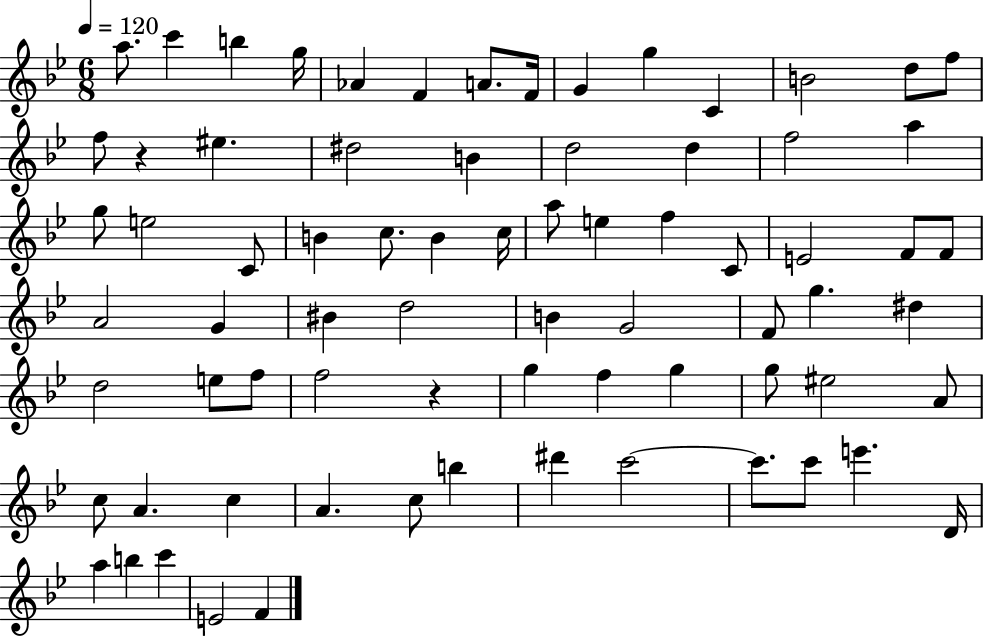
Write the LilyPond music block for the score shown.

{
  \clef treble
  \numericTimeSignature
  \time 6/8
  \key bes \major
  \tempo 4 = 120
  a''8. c'''4 b''4 g''16 | aes'4 f'4 a'8. f'16 | g'4 g''4 c'4 | b'2 d''8 f''8 | \break f''8 r4 eis''4. | dis''2 b'4 | d''2 d''4 | f''2 a''4 | \break g''8 e''2 c'8 | b'4 c''8. b'4 c''16 | a''8 e''4 f''4 c'8 | e'2 f'8 f'8 | \break a'2 g'4 | bis'4 d''2 | b'4 g'2 | f'8 g''4. dis''4 | \break d''2 e''8 f''8 | f''2 r4 | g''4 f''4 g''4 | g''8 eis''2 a'8 | \break c''8 a'4. c''4 | a'4. c''8 b''4 | dis'''4 c'''2~ | c'''8. c'''8 e'''4. d'16 | \break a''4 b''4 c'''4 | e'2 f'4 | \bar "|."
}